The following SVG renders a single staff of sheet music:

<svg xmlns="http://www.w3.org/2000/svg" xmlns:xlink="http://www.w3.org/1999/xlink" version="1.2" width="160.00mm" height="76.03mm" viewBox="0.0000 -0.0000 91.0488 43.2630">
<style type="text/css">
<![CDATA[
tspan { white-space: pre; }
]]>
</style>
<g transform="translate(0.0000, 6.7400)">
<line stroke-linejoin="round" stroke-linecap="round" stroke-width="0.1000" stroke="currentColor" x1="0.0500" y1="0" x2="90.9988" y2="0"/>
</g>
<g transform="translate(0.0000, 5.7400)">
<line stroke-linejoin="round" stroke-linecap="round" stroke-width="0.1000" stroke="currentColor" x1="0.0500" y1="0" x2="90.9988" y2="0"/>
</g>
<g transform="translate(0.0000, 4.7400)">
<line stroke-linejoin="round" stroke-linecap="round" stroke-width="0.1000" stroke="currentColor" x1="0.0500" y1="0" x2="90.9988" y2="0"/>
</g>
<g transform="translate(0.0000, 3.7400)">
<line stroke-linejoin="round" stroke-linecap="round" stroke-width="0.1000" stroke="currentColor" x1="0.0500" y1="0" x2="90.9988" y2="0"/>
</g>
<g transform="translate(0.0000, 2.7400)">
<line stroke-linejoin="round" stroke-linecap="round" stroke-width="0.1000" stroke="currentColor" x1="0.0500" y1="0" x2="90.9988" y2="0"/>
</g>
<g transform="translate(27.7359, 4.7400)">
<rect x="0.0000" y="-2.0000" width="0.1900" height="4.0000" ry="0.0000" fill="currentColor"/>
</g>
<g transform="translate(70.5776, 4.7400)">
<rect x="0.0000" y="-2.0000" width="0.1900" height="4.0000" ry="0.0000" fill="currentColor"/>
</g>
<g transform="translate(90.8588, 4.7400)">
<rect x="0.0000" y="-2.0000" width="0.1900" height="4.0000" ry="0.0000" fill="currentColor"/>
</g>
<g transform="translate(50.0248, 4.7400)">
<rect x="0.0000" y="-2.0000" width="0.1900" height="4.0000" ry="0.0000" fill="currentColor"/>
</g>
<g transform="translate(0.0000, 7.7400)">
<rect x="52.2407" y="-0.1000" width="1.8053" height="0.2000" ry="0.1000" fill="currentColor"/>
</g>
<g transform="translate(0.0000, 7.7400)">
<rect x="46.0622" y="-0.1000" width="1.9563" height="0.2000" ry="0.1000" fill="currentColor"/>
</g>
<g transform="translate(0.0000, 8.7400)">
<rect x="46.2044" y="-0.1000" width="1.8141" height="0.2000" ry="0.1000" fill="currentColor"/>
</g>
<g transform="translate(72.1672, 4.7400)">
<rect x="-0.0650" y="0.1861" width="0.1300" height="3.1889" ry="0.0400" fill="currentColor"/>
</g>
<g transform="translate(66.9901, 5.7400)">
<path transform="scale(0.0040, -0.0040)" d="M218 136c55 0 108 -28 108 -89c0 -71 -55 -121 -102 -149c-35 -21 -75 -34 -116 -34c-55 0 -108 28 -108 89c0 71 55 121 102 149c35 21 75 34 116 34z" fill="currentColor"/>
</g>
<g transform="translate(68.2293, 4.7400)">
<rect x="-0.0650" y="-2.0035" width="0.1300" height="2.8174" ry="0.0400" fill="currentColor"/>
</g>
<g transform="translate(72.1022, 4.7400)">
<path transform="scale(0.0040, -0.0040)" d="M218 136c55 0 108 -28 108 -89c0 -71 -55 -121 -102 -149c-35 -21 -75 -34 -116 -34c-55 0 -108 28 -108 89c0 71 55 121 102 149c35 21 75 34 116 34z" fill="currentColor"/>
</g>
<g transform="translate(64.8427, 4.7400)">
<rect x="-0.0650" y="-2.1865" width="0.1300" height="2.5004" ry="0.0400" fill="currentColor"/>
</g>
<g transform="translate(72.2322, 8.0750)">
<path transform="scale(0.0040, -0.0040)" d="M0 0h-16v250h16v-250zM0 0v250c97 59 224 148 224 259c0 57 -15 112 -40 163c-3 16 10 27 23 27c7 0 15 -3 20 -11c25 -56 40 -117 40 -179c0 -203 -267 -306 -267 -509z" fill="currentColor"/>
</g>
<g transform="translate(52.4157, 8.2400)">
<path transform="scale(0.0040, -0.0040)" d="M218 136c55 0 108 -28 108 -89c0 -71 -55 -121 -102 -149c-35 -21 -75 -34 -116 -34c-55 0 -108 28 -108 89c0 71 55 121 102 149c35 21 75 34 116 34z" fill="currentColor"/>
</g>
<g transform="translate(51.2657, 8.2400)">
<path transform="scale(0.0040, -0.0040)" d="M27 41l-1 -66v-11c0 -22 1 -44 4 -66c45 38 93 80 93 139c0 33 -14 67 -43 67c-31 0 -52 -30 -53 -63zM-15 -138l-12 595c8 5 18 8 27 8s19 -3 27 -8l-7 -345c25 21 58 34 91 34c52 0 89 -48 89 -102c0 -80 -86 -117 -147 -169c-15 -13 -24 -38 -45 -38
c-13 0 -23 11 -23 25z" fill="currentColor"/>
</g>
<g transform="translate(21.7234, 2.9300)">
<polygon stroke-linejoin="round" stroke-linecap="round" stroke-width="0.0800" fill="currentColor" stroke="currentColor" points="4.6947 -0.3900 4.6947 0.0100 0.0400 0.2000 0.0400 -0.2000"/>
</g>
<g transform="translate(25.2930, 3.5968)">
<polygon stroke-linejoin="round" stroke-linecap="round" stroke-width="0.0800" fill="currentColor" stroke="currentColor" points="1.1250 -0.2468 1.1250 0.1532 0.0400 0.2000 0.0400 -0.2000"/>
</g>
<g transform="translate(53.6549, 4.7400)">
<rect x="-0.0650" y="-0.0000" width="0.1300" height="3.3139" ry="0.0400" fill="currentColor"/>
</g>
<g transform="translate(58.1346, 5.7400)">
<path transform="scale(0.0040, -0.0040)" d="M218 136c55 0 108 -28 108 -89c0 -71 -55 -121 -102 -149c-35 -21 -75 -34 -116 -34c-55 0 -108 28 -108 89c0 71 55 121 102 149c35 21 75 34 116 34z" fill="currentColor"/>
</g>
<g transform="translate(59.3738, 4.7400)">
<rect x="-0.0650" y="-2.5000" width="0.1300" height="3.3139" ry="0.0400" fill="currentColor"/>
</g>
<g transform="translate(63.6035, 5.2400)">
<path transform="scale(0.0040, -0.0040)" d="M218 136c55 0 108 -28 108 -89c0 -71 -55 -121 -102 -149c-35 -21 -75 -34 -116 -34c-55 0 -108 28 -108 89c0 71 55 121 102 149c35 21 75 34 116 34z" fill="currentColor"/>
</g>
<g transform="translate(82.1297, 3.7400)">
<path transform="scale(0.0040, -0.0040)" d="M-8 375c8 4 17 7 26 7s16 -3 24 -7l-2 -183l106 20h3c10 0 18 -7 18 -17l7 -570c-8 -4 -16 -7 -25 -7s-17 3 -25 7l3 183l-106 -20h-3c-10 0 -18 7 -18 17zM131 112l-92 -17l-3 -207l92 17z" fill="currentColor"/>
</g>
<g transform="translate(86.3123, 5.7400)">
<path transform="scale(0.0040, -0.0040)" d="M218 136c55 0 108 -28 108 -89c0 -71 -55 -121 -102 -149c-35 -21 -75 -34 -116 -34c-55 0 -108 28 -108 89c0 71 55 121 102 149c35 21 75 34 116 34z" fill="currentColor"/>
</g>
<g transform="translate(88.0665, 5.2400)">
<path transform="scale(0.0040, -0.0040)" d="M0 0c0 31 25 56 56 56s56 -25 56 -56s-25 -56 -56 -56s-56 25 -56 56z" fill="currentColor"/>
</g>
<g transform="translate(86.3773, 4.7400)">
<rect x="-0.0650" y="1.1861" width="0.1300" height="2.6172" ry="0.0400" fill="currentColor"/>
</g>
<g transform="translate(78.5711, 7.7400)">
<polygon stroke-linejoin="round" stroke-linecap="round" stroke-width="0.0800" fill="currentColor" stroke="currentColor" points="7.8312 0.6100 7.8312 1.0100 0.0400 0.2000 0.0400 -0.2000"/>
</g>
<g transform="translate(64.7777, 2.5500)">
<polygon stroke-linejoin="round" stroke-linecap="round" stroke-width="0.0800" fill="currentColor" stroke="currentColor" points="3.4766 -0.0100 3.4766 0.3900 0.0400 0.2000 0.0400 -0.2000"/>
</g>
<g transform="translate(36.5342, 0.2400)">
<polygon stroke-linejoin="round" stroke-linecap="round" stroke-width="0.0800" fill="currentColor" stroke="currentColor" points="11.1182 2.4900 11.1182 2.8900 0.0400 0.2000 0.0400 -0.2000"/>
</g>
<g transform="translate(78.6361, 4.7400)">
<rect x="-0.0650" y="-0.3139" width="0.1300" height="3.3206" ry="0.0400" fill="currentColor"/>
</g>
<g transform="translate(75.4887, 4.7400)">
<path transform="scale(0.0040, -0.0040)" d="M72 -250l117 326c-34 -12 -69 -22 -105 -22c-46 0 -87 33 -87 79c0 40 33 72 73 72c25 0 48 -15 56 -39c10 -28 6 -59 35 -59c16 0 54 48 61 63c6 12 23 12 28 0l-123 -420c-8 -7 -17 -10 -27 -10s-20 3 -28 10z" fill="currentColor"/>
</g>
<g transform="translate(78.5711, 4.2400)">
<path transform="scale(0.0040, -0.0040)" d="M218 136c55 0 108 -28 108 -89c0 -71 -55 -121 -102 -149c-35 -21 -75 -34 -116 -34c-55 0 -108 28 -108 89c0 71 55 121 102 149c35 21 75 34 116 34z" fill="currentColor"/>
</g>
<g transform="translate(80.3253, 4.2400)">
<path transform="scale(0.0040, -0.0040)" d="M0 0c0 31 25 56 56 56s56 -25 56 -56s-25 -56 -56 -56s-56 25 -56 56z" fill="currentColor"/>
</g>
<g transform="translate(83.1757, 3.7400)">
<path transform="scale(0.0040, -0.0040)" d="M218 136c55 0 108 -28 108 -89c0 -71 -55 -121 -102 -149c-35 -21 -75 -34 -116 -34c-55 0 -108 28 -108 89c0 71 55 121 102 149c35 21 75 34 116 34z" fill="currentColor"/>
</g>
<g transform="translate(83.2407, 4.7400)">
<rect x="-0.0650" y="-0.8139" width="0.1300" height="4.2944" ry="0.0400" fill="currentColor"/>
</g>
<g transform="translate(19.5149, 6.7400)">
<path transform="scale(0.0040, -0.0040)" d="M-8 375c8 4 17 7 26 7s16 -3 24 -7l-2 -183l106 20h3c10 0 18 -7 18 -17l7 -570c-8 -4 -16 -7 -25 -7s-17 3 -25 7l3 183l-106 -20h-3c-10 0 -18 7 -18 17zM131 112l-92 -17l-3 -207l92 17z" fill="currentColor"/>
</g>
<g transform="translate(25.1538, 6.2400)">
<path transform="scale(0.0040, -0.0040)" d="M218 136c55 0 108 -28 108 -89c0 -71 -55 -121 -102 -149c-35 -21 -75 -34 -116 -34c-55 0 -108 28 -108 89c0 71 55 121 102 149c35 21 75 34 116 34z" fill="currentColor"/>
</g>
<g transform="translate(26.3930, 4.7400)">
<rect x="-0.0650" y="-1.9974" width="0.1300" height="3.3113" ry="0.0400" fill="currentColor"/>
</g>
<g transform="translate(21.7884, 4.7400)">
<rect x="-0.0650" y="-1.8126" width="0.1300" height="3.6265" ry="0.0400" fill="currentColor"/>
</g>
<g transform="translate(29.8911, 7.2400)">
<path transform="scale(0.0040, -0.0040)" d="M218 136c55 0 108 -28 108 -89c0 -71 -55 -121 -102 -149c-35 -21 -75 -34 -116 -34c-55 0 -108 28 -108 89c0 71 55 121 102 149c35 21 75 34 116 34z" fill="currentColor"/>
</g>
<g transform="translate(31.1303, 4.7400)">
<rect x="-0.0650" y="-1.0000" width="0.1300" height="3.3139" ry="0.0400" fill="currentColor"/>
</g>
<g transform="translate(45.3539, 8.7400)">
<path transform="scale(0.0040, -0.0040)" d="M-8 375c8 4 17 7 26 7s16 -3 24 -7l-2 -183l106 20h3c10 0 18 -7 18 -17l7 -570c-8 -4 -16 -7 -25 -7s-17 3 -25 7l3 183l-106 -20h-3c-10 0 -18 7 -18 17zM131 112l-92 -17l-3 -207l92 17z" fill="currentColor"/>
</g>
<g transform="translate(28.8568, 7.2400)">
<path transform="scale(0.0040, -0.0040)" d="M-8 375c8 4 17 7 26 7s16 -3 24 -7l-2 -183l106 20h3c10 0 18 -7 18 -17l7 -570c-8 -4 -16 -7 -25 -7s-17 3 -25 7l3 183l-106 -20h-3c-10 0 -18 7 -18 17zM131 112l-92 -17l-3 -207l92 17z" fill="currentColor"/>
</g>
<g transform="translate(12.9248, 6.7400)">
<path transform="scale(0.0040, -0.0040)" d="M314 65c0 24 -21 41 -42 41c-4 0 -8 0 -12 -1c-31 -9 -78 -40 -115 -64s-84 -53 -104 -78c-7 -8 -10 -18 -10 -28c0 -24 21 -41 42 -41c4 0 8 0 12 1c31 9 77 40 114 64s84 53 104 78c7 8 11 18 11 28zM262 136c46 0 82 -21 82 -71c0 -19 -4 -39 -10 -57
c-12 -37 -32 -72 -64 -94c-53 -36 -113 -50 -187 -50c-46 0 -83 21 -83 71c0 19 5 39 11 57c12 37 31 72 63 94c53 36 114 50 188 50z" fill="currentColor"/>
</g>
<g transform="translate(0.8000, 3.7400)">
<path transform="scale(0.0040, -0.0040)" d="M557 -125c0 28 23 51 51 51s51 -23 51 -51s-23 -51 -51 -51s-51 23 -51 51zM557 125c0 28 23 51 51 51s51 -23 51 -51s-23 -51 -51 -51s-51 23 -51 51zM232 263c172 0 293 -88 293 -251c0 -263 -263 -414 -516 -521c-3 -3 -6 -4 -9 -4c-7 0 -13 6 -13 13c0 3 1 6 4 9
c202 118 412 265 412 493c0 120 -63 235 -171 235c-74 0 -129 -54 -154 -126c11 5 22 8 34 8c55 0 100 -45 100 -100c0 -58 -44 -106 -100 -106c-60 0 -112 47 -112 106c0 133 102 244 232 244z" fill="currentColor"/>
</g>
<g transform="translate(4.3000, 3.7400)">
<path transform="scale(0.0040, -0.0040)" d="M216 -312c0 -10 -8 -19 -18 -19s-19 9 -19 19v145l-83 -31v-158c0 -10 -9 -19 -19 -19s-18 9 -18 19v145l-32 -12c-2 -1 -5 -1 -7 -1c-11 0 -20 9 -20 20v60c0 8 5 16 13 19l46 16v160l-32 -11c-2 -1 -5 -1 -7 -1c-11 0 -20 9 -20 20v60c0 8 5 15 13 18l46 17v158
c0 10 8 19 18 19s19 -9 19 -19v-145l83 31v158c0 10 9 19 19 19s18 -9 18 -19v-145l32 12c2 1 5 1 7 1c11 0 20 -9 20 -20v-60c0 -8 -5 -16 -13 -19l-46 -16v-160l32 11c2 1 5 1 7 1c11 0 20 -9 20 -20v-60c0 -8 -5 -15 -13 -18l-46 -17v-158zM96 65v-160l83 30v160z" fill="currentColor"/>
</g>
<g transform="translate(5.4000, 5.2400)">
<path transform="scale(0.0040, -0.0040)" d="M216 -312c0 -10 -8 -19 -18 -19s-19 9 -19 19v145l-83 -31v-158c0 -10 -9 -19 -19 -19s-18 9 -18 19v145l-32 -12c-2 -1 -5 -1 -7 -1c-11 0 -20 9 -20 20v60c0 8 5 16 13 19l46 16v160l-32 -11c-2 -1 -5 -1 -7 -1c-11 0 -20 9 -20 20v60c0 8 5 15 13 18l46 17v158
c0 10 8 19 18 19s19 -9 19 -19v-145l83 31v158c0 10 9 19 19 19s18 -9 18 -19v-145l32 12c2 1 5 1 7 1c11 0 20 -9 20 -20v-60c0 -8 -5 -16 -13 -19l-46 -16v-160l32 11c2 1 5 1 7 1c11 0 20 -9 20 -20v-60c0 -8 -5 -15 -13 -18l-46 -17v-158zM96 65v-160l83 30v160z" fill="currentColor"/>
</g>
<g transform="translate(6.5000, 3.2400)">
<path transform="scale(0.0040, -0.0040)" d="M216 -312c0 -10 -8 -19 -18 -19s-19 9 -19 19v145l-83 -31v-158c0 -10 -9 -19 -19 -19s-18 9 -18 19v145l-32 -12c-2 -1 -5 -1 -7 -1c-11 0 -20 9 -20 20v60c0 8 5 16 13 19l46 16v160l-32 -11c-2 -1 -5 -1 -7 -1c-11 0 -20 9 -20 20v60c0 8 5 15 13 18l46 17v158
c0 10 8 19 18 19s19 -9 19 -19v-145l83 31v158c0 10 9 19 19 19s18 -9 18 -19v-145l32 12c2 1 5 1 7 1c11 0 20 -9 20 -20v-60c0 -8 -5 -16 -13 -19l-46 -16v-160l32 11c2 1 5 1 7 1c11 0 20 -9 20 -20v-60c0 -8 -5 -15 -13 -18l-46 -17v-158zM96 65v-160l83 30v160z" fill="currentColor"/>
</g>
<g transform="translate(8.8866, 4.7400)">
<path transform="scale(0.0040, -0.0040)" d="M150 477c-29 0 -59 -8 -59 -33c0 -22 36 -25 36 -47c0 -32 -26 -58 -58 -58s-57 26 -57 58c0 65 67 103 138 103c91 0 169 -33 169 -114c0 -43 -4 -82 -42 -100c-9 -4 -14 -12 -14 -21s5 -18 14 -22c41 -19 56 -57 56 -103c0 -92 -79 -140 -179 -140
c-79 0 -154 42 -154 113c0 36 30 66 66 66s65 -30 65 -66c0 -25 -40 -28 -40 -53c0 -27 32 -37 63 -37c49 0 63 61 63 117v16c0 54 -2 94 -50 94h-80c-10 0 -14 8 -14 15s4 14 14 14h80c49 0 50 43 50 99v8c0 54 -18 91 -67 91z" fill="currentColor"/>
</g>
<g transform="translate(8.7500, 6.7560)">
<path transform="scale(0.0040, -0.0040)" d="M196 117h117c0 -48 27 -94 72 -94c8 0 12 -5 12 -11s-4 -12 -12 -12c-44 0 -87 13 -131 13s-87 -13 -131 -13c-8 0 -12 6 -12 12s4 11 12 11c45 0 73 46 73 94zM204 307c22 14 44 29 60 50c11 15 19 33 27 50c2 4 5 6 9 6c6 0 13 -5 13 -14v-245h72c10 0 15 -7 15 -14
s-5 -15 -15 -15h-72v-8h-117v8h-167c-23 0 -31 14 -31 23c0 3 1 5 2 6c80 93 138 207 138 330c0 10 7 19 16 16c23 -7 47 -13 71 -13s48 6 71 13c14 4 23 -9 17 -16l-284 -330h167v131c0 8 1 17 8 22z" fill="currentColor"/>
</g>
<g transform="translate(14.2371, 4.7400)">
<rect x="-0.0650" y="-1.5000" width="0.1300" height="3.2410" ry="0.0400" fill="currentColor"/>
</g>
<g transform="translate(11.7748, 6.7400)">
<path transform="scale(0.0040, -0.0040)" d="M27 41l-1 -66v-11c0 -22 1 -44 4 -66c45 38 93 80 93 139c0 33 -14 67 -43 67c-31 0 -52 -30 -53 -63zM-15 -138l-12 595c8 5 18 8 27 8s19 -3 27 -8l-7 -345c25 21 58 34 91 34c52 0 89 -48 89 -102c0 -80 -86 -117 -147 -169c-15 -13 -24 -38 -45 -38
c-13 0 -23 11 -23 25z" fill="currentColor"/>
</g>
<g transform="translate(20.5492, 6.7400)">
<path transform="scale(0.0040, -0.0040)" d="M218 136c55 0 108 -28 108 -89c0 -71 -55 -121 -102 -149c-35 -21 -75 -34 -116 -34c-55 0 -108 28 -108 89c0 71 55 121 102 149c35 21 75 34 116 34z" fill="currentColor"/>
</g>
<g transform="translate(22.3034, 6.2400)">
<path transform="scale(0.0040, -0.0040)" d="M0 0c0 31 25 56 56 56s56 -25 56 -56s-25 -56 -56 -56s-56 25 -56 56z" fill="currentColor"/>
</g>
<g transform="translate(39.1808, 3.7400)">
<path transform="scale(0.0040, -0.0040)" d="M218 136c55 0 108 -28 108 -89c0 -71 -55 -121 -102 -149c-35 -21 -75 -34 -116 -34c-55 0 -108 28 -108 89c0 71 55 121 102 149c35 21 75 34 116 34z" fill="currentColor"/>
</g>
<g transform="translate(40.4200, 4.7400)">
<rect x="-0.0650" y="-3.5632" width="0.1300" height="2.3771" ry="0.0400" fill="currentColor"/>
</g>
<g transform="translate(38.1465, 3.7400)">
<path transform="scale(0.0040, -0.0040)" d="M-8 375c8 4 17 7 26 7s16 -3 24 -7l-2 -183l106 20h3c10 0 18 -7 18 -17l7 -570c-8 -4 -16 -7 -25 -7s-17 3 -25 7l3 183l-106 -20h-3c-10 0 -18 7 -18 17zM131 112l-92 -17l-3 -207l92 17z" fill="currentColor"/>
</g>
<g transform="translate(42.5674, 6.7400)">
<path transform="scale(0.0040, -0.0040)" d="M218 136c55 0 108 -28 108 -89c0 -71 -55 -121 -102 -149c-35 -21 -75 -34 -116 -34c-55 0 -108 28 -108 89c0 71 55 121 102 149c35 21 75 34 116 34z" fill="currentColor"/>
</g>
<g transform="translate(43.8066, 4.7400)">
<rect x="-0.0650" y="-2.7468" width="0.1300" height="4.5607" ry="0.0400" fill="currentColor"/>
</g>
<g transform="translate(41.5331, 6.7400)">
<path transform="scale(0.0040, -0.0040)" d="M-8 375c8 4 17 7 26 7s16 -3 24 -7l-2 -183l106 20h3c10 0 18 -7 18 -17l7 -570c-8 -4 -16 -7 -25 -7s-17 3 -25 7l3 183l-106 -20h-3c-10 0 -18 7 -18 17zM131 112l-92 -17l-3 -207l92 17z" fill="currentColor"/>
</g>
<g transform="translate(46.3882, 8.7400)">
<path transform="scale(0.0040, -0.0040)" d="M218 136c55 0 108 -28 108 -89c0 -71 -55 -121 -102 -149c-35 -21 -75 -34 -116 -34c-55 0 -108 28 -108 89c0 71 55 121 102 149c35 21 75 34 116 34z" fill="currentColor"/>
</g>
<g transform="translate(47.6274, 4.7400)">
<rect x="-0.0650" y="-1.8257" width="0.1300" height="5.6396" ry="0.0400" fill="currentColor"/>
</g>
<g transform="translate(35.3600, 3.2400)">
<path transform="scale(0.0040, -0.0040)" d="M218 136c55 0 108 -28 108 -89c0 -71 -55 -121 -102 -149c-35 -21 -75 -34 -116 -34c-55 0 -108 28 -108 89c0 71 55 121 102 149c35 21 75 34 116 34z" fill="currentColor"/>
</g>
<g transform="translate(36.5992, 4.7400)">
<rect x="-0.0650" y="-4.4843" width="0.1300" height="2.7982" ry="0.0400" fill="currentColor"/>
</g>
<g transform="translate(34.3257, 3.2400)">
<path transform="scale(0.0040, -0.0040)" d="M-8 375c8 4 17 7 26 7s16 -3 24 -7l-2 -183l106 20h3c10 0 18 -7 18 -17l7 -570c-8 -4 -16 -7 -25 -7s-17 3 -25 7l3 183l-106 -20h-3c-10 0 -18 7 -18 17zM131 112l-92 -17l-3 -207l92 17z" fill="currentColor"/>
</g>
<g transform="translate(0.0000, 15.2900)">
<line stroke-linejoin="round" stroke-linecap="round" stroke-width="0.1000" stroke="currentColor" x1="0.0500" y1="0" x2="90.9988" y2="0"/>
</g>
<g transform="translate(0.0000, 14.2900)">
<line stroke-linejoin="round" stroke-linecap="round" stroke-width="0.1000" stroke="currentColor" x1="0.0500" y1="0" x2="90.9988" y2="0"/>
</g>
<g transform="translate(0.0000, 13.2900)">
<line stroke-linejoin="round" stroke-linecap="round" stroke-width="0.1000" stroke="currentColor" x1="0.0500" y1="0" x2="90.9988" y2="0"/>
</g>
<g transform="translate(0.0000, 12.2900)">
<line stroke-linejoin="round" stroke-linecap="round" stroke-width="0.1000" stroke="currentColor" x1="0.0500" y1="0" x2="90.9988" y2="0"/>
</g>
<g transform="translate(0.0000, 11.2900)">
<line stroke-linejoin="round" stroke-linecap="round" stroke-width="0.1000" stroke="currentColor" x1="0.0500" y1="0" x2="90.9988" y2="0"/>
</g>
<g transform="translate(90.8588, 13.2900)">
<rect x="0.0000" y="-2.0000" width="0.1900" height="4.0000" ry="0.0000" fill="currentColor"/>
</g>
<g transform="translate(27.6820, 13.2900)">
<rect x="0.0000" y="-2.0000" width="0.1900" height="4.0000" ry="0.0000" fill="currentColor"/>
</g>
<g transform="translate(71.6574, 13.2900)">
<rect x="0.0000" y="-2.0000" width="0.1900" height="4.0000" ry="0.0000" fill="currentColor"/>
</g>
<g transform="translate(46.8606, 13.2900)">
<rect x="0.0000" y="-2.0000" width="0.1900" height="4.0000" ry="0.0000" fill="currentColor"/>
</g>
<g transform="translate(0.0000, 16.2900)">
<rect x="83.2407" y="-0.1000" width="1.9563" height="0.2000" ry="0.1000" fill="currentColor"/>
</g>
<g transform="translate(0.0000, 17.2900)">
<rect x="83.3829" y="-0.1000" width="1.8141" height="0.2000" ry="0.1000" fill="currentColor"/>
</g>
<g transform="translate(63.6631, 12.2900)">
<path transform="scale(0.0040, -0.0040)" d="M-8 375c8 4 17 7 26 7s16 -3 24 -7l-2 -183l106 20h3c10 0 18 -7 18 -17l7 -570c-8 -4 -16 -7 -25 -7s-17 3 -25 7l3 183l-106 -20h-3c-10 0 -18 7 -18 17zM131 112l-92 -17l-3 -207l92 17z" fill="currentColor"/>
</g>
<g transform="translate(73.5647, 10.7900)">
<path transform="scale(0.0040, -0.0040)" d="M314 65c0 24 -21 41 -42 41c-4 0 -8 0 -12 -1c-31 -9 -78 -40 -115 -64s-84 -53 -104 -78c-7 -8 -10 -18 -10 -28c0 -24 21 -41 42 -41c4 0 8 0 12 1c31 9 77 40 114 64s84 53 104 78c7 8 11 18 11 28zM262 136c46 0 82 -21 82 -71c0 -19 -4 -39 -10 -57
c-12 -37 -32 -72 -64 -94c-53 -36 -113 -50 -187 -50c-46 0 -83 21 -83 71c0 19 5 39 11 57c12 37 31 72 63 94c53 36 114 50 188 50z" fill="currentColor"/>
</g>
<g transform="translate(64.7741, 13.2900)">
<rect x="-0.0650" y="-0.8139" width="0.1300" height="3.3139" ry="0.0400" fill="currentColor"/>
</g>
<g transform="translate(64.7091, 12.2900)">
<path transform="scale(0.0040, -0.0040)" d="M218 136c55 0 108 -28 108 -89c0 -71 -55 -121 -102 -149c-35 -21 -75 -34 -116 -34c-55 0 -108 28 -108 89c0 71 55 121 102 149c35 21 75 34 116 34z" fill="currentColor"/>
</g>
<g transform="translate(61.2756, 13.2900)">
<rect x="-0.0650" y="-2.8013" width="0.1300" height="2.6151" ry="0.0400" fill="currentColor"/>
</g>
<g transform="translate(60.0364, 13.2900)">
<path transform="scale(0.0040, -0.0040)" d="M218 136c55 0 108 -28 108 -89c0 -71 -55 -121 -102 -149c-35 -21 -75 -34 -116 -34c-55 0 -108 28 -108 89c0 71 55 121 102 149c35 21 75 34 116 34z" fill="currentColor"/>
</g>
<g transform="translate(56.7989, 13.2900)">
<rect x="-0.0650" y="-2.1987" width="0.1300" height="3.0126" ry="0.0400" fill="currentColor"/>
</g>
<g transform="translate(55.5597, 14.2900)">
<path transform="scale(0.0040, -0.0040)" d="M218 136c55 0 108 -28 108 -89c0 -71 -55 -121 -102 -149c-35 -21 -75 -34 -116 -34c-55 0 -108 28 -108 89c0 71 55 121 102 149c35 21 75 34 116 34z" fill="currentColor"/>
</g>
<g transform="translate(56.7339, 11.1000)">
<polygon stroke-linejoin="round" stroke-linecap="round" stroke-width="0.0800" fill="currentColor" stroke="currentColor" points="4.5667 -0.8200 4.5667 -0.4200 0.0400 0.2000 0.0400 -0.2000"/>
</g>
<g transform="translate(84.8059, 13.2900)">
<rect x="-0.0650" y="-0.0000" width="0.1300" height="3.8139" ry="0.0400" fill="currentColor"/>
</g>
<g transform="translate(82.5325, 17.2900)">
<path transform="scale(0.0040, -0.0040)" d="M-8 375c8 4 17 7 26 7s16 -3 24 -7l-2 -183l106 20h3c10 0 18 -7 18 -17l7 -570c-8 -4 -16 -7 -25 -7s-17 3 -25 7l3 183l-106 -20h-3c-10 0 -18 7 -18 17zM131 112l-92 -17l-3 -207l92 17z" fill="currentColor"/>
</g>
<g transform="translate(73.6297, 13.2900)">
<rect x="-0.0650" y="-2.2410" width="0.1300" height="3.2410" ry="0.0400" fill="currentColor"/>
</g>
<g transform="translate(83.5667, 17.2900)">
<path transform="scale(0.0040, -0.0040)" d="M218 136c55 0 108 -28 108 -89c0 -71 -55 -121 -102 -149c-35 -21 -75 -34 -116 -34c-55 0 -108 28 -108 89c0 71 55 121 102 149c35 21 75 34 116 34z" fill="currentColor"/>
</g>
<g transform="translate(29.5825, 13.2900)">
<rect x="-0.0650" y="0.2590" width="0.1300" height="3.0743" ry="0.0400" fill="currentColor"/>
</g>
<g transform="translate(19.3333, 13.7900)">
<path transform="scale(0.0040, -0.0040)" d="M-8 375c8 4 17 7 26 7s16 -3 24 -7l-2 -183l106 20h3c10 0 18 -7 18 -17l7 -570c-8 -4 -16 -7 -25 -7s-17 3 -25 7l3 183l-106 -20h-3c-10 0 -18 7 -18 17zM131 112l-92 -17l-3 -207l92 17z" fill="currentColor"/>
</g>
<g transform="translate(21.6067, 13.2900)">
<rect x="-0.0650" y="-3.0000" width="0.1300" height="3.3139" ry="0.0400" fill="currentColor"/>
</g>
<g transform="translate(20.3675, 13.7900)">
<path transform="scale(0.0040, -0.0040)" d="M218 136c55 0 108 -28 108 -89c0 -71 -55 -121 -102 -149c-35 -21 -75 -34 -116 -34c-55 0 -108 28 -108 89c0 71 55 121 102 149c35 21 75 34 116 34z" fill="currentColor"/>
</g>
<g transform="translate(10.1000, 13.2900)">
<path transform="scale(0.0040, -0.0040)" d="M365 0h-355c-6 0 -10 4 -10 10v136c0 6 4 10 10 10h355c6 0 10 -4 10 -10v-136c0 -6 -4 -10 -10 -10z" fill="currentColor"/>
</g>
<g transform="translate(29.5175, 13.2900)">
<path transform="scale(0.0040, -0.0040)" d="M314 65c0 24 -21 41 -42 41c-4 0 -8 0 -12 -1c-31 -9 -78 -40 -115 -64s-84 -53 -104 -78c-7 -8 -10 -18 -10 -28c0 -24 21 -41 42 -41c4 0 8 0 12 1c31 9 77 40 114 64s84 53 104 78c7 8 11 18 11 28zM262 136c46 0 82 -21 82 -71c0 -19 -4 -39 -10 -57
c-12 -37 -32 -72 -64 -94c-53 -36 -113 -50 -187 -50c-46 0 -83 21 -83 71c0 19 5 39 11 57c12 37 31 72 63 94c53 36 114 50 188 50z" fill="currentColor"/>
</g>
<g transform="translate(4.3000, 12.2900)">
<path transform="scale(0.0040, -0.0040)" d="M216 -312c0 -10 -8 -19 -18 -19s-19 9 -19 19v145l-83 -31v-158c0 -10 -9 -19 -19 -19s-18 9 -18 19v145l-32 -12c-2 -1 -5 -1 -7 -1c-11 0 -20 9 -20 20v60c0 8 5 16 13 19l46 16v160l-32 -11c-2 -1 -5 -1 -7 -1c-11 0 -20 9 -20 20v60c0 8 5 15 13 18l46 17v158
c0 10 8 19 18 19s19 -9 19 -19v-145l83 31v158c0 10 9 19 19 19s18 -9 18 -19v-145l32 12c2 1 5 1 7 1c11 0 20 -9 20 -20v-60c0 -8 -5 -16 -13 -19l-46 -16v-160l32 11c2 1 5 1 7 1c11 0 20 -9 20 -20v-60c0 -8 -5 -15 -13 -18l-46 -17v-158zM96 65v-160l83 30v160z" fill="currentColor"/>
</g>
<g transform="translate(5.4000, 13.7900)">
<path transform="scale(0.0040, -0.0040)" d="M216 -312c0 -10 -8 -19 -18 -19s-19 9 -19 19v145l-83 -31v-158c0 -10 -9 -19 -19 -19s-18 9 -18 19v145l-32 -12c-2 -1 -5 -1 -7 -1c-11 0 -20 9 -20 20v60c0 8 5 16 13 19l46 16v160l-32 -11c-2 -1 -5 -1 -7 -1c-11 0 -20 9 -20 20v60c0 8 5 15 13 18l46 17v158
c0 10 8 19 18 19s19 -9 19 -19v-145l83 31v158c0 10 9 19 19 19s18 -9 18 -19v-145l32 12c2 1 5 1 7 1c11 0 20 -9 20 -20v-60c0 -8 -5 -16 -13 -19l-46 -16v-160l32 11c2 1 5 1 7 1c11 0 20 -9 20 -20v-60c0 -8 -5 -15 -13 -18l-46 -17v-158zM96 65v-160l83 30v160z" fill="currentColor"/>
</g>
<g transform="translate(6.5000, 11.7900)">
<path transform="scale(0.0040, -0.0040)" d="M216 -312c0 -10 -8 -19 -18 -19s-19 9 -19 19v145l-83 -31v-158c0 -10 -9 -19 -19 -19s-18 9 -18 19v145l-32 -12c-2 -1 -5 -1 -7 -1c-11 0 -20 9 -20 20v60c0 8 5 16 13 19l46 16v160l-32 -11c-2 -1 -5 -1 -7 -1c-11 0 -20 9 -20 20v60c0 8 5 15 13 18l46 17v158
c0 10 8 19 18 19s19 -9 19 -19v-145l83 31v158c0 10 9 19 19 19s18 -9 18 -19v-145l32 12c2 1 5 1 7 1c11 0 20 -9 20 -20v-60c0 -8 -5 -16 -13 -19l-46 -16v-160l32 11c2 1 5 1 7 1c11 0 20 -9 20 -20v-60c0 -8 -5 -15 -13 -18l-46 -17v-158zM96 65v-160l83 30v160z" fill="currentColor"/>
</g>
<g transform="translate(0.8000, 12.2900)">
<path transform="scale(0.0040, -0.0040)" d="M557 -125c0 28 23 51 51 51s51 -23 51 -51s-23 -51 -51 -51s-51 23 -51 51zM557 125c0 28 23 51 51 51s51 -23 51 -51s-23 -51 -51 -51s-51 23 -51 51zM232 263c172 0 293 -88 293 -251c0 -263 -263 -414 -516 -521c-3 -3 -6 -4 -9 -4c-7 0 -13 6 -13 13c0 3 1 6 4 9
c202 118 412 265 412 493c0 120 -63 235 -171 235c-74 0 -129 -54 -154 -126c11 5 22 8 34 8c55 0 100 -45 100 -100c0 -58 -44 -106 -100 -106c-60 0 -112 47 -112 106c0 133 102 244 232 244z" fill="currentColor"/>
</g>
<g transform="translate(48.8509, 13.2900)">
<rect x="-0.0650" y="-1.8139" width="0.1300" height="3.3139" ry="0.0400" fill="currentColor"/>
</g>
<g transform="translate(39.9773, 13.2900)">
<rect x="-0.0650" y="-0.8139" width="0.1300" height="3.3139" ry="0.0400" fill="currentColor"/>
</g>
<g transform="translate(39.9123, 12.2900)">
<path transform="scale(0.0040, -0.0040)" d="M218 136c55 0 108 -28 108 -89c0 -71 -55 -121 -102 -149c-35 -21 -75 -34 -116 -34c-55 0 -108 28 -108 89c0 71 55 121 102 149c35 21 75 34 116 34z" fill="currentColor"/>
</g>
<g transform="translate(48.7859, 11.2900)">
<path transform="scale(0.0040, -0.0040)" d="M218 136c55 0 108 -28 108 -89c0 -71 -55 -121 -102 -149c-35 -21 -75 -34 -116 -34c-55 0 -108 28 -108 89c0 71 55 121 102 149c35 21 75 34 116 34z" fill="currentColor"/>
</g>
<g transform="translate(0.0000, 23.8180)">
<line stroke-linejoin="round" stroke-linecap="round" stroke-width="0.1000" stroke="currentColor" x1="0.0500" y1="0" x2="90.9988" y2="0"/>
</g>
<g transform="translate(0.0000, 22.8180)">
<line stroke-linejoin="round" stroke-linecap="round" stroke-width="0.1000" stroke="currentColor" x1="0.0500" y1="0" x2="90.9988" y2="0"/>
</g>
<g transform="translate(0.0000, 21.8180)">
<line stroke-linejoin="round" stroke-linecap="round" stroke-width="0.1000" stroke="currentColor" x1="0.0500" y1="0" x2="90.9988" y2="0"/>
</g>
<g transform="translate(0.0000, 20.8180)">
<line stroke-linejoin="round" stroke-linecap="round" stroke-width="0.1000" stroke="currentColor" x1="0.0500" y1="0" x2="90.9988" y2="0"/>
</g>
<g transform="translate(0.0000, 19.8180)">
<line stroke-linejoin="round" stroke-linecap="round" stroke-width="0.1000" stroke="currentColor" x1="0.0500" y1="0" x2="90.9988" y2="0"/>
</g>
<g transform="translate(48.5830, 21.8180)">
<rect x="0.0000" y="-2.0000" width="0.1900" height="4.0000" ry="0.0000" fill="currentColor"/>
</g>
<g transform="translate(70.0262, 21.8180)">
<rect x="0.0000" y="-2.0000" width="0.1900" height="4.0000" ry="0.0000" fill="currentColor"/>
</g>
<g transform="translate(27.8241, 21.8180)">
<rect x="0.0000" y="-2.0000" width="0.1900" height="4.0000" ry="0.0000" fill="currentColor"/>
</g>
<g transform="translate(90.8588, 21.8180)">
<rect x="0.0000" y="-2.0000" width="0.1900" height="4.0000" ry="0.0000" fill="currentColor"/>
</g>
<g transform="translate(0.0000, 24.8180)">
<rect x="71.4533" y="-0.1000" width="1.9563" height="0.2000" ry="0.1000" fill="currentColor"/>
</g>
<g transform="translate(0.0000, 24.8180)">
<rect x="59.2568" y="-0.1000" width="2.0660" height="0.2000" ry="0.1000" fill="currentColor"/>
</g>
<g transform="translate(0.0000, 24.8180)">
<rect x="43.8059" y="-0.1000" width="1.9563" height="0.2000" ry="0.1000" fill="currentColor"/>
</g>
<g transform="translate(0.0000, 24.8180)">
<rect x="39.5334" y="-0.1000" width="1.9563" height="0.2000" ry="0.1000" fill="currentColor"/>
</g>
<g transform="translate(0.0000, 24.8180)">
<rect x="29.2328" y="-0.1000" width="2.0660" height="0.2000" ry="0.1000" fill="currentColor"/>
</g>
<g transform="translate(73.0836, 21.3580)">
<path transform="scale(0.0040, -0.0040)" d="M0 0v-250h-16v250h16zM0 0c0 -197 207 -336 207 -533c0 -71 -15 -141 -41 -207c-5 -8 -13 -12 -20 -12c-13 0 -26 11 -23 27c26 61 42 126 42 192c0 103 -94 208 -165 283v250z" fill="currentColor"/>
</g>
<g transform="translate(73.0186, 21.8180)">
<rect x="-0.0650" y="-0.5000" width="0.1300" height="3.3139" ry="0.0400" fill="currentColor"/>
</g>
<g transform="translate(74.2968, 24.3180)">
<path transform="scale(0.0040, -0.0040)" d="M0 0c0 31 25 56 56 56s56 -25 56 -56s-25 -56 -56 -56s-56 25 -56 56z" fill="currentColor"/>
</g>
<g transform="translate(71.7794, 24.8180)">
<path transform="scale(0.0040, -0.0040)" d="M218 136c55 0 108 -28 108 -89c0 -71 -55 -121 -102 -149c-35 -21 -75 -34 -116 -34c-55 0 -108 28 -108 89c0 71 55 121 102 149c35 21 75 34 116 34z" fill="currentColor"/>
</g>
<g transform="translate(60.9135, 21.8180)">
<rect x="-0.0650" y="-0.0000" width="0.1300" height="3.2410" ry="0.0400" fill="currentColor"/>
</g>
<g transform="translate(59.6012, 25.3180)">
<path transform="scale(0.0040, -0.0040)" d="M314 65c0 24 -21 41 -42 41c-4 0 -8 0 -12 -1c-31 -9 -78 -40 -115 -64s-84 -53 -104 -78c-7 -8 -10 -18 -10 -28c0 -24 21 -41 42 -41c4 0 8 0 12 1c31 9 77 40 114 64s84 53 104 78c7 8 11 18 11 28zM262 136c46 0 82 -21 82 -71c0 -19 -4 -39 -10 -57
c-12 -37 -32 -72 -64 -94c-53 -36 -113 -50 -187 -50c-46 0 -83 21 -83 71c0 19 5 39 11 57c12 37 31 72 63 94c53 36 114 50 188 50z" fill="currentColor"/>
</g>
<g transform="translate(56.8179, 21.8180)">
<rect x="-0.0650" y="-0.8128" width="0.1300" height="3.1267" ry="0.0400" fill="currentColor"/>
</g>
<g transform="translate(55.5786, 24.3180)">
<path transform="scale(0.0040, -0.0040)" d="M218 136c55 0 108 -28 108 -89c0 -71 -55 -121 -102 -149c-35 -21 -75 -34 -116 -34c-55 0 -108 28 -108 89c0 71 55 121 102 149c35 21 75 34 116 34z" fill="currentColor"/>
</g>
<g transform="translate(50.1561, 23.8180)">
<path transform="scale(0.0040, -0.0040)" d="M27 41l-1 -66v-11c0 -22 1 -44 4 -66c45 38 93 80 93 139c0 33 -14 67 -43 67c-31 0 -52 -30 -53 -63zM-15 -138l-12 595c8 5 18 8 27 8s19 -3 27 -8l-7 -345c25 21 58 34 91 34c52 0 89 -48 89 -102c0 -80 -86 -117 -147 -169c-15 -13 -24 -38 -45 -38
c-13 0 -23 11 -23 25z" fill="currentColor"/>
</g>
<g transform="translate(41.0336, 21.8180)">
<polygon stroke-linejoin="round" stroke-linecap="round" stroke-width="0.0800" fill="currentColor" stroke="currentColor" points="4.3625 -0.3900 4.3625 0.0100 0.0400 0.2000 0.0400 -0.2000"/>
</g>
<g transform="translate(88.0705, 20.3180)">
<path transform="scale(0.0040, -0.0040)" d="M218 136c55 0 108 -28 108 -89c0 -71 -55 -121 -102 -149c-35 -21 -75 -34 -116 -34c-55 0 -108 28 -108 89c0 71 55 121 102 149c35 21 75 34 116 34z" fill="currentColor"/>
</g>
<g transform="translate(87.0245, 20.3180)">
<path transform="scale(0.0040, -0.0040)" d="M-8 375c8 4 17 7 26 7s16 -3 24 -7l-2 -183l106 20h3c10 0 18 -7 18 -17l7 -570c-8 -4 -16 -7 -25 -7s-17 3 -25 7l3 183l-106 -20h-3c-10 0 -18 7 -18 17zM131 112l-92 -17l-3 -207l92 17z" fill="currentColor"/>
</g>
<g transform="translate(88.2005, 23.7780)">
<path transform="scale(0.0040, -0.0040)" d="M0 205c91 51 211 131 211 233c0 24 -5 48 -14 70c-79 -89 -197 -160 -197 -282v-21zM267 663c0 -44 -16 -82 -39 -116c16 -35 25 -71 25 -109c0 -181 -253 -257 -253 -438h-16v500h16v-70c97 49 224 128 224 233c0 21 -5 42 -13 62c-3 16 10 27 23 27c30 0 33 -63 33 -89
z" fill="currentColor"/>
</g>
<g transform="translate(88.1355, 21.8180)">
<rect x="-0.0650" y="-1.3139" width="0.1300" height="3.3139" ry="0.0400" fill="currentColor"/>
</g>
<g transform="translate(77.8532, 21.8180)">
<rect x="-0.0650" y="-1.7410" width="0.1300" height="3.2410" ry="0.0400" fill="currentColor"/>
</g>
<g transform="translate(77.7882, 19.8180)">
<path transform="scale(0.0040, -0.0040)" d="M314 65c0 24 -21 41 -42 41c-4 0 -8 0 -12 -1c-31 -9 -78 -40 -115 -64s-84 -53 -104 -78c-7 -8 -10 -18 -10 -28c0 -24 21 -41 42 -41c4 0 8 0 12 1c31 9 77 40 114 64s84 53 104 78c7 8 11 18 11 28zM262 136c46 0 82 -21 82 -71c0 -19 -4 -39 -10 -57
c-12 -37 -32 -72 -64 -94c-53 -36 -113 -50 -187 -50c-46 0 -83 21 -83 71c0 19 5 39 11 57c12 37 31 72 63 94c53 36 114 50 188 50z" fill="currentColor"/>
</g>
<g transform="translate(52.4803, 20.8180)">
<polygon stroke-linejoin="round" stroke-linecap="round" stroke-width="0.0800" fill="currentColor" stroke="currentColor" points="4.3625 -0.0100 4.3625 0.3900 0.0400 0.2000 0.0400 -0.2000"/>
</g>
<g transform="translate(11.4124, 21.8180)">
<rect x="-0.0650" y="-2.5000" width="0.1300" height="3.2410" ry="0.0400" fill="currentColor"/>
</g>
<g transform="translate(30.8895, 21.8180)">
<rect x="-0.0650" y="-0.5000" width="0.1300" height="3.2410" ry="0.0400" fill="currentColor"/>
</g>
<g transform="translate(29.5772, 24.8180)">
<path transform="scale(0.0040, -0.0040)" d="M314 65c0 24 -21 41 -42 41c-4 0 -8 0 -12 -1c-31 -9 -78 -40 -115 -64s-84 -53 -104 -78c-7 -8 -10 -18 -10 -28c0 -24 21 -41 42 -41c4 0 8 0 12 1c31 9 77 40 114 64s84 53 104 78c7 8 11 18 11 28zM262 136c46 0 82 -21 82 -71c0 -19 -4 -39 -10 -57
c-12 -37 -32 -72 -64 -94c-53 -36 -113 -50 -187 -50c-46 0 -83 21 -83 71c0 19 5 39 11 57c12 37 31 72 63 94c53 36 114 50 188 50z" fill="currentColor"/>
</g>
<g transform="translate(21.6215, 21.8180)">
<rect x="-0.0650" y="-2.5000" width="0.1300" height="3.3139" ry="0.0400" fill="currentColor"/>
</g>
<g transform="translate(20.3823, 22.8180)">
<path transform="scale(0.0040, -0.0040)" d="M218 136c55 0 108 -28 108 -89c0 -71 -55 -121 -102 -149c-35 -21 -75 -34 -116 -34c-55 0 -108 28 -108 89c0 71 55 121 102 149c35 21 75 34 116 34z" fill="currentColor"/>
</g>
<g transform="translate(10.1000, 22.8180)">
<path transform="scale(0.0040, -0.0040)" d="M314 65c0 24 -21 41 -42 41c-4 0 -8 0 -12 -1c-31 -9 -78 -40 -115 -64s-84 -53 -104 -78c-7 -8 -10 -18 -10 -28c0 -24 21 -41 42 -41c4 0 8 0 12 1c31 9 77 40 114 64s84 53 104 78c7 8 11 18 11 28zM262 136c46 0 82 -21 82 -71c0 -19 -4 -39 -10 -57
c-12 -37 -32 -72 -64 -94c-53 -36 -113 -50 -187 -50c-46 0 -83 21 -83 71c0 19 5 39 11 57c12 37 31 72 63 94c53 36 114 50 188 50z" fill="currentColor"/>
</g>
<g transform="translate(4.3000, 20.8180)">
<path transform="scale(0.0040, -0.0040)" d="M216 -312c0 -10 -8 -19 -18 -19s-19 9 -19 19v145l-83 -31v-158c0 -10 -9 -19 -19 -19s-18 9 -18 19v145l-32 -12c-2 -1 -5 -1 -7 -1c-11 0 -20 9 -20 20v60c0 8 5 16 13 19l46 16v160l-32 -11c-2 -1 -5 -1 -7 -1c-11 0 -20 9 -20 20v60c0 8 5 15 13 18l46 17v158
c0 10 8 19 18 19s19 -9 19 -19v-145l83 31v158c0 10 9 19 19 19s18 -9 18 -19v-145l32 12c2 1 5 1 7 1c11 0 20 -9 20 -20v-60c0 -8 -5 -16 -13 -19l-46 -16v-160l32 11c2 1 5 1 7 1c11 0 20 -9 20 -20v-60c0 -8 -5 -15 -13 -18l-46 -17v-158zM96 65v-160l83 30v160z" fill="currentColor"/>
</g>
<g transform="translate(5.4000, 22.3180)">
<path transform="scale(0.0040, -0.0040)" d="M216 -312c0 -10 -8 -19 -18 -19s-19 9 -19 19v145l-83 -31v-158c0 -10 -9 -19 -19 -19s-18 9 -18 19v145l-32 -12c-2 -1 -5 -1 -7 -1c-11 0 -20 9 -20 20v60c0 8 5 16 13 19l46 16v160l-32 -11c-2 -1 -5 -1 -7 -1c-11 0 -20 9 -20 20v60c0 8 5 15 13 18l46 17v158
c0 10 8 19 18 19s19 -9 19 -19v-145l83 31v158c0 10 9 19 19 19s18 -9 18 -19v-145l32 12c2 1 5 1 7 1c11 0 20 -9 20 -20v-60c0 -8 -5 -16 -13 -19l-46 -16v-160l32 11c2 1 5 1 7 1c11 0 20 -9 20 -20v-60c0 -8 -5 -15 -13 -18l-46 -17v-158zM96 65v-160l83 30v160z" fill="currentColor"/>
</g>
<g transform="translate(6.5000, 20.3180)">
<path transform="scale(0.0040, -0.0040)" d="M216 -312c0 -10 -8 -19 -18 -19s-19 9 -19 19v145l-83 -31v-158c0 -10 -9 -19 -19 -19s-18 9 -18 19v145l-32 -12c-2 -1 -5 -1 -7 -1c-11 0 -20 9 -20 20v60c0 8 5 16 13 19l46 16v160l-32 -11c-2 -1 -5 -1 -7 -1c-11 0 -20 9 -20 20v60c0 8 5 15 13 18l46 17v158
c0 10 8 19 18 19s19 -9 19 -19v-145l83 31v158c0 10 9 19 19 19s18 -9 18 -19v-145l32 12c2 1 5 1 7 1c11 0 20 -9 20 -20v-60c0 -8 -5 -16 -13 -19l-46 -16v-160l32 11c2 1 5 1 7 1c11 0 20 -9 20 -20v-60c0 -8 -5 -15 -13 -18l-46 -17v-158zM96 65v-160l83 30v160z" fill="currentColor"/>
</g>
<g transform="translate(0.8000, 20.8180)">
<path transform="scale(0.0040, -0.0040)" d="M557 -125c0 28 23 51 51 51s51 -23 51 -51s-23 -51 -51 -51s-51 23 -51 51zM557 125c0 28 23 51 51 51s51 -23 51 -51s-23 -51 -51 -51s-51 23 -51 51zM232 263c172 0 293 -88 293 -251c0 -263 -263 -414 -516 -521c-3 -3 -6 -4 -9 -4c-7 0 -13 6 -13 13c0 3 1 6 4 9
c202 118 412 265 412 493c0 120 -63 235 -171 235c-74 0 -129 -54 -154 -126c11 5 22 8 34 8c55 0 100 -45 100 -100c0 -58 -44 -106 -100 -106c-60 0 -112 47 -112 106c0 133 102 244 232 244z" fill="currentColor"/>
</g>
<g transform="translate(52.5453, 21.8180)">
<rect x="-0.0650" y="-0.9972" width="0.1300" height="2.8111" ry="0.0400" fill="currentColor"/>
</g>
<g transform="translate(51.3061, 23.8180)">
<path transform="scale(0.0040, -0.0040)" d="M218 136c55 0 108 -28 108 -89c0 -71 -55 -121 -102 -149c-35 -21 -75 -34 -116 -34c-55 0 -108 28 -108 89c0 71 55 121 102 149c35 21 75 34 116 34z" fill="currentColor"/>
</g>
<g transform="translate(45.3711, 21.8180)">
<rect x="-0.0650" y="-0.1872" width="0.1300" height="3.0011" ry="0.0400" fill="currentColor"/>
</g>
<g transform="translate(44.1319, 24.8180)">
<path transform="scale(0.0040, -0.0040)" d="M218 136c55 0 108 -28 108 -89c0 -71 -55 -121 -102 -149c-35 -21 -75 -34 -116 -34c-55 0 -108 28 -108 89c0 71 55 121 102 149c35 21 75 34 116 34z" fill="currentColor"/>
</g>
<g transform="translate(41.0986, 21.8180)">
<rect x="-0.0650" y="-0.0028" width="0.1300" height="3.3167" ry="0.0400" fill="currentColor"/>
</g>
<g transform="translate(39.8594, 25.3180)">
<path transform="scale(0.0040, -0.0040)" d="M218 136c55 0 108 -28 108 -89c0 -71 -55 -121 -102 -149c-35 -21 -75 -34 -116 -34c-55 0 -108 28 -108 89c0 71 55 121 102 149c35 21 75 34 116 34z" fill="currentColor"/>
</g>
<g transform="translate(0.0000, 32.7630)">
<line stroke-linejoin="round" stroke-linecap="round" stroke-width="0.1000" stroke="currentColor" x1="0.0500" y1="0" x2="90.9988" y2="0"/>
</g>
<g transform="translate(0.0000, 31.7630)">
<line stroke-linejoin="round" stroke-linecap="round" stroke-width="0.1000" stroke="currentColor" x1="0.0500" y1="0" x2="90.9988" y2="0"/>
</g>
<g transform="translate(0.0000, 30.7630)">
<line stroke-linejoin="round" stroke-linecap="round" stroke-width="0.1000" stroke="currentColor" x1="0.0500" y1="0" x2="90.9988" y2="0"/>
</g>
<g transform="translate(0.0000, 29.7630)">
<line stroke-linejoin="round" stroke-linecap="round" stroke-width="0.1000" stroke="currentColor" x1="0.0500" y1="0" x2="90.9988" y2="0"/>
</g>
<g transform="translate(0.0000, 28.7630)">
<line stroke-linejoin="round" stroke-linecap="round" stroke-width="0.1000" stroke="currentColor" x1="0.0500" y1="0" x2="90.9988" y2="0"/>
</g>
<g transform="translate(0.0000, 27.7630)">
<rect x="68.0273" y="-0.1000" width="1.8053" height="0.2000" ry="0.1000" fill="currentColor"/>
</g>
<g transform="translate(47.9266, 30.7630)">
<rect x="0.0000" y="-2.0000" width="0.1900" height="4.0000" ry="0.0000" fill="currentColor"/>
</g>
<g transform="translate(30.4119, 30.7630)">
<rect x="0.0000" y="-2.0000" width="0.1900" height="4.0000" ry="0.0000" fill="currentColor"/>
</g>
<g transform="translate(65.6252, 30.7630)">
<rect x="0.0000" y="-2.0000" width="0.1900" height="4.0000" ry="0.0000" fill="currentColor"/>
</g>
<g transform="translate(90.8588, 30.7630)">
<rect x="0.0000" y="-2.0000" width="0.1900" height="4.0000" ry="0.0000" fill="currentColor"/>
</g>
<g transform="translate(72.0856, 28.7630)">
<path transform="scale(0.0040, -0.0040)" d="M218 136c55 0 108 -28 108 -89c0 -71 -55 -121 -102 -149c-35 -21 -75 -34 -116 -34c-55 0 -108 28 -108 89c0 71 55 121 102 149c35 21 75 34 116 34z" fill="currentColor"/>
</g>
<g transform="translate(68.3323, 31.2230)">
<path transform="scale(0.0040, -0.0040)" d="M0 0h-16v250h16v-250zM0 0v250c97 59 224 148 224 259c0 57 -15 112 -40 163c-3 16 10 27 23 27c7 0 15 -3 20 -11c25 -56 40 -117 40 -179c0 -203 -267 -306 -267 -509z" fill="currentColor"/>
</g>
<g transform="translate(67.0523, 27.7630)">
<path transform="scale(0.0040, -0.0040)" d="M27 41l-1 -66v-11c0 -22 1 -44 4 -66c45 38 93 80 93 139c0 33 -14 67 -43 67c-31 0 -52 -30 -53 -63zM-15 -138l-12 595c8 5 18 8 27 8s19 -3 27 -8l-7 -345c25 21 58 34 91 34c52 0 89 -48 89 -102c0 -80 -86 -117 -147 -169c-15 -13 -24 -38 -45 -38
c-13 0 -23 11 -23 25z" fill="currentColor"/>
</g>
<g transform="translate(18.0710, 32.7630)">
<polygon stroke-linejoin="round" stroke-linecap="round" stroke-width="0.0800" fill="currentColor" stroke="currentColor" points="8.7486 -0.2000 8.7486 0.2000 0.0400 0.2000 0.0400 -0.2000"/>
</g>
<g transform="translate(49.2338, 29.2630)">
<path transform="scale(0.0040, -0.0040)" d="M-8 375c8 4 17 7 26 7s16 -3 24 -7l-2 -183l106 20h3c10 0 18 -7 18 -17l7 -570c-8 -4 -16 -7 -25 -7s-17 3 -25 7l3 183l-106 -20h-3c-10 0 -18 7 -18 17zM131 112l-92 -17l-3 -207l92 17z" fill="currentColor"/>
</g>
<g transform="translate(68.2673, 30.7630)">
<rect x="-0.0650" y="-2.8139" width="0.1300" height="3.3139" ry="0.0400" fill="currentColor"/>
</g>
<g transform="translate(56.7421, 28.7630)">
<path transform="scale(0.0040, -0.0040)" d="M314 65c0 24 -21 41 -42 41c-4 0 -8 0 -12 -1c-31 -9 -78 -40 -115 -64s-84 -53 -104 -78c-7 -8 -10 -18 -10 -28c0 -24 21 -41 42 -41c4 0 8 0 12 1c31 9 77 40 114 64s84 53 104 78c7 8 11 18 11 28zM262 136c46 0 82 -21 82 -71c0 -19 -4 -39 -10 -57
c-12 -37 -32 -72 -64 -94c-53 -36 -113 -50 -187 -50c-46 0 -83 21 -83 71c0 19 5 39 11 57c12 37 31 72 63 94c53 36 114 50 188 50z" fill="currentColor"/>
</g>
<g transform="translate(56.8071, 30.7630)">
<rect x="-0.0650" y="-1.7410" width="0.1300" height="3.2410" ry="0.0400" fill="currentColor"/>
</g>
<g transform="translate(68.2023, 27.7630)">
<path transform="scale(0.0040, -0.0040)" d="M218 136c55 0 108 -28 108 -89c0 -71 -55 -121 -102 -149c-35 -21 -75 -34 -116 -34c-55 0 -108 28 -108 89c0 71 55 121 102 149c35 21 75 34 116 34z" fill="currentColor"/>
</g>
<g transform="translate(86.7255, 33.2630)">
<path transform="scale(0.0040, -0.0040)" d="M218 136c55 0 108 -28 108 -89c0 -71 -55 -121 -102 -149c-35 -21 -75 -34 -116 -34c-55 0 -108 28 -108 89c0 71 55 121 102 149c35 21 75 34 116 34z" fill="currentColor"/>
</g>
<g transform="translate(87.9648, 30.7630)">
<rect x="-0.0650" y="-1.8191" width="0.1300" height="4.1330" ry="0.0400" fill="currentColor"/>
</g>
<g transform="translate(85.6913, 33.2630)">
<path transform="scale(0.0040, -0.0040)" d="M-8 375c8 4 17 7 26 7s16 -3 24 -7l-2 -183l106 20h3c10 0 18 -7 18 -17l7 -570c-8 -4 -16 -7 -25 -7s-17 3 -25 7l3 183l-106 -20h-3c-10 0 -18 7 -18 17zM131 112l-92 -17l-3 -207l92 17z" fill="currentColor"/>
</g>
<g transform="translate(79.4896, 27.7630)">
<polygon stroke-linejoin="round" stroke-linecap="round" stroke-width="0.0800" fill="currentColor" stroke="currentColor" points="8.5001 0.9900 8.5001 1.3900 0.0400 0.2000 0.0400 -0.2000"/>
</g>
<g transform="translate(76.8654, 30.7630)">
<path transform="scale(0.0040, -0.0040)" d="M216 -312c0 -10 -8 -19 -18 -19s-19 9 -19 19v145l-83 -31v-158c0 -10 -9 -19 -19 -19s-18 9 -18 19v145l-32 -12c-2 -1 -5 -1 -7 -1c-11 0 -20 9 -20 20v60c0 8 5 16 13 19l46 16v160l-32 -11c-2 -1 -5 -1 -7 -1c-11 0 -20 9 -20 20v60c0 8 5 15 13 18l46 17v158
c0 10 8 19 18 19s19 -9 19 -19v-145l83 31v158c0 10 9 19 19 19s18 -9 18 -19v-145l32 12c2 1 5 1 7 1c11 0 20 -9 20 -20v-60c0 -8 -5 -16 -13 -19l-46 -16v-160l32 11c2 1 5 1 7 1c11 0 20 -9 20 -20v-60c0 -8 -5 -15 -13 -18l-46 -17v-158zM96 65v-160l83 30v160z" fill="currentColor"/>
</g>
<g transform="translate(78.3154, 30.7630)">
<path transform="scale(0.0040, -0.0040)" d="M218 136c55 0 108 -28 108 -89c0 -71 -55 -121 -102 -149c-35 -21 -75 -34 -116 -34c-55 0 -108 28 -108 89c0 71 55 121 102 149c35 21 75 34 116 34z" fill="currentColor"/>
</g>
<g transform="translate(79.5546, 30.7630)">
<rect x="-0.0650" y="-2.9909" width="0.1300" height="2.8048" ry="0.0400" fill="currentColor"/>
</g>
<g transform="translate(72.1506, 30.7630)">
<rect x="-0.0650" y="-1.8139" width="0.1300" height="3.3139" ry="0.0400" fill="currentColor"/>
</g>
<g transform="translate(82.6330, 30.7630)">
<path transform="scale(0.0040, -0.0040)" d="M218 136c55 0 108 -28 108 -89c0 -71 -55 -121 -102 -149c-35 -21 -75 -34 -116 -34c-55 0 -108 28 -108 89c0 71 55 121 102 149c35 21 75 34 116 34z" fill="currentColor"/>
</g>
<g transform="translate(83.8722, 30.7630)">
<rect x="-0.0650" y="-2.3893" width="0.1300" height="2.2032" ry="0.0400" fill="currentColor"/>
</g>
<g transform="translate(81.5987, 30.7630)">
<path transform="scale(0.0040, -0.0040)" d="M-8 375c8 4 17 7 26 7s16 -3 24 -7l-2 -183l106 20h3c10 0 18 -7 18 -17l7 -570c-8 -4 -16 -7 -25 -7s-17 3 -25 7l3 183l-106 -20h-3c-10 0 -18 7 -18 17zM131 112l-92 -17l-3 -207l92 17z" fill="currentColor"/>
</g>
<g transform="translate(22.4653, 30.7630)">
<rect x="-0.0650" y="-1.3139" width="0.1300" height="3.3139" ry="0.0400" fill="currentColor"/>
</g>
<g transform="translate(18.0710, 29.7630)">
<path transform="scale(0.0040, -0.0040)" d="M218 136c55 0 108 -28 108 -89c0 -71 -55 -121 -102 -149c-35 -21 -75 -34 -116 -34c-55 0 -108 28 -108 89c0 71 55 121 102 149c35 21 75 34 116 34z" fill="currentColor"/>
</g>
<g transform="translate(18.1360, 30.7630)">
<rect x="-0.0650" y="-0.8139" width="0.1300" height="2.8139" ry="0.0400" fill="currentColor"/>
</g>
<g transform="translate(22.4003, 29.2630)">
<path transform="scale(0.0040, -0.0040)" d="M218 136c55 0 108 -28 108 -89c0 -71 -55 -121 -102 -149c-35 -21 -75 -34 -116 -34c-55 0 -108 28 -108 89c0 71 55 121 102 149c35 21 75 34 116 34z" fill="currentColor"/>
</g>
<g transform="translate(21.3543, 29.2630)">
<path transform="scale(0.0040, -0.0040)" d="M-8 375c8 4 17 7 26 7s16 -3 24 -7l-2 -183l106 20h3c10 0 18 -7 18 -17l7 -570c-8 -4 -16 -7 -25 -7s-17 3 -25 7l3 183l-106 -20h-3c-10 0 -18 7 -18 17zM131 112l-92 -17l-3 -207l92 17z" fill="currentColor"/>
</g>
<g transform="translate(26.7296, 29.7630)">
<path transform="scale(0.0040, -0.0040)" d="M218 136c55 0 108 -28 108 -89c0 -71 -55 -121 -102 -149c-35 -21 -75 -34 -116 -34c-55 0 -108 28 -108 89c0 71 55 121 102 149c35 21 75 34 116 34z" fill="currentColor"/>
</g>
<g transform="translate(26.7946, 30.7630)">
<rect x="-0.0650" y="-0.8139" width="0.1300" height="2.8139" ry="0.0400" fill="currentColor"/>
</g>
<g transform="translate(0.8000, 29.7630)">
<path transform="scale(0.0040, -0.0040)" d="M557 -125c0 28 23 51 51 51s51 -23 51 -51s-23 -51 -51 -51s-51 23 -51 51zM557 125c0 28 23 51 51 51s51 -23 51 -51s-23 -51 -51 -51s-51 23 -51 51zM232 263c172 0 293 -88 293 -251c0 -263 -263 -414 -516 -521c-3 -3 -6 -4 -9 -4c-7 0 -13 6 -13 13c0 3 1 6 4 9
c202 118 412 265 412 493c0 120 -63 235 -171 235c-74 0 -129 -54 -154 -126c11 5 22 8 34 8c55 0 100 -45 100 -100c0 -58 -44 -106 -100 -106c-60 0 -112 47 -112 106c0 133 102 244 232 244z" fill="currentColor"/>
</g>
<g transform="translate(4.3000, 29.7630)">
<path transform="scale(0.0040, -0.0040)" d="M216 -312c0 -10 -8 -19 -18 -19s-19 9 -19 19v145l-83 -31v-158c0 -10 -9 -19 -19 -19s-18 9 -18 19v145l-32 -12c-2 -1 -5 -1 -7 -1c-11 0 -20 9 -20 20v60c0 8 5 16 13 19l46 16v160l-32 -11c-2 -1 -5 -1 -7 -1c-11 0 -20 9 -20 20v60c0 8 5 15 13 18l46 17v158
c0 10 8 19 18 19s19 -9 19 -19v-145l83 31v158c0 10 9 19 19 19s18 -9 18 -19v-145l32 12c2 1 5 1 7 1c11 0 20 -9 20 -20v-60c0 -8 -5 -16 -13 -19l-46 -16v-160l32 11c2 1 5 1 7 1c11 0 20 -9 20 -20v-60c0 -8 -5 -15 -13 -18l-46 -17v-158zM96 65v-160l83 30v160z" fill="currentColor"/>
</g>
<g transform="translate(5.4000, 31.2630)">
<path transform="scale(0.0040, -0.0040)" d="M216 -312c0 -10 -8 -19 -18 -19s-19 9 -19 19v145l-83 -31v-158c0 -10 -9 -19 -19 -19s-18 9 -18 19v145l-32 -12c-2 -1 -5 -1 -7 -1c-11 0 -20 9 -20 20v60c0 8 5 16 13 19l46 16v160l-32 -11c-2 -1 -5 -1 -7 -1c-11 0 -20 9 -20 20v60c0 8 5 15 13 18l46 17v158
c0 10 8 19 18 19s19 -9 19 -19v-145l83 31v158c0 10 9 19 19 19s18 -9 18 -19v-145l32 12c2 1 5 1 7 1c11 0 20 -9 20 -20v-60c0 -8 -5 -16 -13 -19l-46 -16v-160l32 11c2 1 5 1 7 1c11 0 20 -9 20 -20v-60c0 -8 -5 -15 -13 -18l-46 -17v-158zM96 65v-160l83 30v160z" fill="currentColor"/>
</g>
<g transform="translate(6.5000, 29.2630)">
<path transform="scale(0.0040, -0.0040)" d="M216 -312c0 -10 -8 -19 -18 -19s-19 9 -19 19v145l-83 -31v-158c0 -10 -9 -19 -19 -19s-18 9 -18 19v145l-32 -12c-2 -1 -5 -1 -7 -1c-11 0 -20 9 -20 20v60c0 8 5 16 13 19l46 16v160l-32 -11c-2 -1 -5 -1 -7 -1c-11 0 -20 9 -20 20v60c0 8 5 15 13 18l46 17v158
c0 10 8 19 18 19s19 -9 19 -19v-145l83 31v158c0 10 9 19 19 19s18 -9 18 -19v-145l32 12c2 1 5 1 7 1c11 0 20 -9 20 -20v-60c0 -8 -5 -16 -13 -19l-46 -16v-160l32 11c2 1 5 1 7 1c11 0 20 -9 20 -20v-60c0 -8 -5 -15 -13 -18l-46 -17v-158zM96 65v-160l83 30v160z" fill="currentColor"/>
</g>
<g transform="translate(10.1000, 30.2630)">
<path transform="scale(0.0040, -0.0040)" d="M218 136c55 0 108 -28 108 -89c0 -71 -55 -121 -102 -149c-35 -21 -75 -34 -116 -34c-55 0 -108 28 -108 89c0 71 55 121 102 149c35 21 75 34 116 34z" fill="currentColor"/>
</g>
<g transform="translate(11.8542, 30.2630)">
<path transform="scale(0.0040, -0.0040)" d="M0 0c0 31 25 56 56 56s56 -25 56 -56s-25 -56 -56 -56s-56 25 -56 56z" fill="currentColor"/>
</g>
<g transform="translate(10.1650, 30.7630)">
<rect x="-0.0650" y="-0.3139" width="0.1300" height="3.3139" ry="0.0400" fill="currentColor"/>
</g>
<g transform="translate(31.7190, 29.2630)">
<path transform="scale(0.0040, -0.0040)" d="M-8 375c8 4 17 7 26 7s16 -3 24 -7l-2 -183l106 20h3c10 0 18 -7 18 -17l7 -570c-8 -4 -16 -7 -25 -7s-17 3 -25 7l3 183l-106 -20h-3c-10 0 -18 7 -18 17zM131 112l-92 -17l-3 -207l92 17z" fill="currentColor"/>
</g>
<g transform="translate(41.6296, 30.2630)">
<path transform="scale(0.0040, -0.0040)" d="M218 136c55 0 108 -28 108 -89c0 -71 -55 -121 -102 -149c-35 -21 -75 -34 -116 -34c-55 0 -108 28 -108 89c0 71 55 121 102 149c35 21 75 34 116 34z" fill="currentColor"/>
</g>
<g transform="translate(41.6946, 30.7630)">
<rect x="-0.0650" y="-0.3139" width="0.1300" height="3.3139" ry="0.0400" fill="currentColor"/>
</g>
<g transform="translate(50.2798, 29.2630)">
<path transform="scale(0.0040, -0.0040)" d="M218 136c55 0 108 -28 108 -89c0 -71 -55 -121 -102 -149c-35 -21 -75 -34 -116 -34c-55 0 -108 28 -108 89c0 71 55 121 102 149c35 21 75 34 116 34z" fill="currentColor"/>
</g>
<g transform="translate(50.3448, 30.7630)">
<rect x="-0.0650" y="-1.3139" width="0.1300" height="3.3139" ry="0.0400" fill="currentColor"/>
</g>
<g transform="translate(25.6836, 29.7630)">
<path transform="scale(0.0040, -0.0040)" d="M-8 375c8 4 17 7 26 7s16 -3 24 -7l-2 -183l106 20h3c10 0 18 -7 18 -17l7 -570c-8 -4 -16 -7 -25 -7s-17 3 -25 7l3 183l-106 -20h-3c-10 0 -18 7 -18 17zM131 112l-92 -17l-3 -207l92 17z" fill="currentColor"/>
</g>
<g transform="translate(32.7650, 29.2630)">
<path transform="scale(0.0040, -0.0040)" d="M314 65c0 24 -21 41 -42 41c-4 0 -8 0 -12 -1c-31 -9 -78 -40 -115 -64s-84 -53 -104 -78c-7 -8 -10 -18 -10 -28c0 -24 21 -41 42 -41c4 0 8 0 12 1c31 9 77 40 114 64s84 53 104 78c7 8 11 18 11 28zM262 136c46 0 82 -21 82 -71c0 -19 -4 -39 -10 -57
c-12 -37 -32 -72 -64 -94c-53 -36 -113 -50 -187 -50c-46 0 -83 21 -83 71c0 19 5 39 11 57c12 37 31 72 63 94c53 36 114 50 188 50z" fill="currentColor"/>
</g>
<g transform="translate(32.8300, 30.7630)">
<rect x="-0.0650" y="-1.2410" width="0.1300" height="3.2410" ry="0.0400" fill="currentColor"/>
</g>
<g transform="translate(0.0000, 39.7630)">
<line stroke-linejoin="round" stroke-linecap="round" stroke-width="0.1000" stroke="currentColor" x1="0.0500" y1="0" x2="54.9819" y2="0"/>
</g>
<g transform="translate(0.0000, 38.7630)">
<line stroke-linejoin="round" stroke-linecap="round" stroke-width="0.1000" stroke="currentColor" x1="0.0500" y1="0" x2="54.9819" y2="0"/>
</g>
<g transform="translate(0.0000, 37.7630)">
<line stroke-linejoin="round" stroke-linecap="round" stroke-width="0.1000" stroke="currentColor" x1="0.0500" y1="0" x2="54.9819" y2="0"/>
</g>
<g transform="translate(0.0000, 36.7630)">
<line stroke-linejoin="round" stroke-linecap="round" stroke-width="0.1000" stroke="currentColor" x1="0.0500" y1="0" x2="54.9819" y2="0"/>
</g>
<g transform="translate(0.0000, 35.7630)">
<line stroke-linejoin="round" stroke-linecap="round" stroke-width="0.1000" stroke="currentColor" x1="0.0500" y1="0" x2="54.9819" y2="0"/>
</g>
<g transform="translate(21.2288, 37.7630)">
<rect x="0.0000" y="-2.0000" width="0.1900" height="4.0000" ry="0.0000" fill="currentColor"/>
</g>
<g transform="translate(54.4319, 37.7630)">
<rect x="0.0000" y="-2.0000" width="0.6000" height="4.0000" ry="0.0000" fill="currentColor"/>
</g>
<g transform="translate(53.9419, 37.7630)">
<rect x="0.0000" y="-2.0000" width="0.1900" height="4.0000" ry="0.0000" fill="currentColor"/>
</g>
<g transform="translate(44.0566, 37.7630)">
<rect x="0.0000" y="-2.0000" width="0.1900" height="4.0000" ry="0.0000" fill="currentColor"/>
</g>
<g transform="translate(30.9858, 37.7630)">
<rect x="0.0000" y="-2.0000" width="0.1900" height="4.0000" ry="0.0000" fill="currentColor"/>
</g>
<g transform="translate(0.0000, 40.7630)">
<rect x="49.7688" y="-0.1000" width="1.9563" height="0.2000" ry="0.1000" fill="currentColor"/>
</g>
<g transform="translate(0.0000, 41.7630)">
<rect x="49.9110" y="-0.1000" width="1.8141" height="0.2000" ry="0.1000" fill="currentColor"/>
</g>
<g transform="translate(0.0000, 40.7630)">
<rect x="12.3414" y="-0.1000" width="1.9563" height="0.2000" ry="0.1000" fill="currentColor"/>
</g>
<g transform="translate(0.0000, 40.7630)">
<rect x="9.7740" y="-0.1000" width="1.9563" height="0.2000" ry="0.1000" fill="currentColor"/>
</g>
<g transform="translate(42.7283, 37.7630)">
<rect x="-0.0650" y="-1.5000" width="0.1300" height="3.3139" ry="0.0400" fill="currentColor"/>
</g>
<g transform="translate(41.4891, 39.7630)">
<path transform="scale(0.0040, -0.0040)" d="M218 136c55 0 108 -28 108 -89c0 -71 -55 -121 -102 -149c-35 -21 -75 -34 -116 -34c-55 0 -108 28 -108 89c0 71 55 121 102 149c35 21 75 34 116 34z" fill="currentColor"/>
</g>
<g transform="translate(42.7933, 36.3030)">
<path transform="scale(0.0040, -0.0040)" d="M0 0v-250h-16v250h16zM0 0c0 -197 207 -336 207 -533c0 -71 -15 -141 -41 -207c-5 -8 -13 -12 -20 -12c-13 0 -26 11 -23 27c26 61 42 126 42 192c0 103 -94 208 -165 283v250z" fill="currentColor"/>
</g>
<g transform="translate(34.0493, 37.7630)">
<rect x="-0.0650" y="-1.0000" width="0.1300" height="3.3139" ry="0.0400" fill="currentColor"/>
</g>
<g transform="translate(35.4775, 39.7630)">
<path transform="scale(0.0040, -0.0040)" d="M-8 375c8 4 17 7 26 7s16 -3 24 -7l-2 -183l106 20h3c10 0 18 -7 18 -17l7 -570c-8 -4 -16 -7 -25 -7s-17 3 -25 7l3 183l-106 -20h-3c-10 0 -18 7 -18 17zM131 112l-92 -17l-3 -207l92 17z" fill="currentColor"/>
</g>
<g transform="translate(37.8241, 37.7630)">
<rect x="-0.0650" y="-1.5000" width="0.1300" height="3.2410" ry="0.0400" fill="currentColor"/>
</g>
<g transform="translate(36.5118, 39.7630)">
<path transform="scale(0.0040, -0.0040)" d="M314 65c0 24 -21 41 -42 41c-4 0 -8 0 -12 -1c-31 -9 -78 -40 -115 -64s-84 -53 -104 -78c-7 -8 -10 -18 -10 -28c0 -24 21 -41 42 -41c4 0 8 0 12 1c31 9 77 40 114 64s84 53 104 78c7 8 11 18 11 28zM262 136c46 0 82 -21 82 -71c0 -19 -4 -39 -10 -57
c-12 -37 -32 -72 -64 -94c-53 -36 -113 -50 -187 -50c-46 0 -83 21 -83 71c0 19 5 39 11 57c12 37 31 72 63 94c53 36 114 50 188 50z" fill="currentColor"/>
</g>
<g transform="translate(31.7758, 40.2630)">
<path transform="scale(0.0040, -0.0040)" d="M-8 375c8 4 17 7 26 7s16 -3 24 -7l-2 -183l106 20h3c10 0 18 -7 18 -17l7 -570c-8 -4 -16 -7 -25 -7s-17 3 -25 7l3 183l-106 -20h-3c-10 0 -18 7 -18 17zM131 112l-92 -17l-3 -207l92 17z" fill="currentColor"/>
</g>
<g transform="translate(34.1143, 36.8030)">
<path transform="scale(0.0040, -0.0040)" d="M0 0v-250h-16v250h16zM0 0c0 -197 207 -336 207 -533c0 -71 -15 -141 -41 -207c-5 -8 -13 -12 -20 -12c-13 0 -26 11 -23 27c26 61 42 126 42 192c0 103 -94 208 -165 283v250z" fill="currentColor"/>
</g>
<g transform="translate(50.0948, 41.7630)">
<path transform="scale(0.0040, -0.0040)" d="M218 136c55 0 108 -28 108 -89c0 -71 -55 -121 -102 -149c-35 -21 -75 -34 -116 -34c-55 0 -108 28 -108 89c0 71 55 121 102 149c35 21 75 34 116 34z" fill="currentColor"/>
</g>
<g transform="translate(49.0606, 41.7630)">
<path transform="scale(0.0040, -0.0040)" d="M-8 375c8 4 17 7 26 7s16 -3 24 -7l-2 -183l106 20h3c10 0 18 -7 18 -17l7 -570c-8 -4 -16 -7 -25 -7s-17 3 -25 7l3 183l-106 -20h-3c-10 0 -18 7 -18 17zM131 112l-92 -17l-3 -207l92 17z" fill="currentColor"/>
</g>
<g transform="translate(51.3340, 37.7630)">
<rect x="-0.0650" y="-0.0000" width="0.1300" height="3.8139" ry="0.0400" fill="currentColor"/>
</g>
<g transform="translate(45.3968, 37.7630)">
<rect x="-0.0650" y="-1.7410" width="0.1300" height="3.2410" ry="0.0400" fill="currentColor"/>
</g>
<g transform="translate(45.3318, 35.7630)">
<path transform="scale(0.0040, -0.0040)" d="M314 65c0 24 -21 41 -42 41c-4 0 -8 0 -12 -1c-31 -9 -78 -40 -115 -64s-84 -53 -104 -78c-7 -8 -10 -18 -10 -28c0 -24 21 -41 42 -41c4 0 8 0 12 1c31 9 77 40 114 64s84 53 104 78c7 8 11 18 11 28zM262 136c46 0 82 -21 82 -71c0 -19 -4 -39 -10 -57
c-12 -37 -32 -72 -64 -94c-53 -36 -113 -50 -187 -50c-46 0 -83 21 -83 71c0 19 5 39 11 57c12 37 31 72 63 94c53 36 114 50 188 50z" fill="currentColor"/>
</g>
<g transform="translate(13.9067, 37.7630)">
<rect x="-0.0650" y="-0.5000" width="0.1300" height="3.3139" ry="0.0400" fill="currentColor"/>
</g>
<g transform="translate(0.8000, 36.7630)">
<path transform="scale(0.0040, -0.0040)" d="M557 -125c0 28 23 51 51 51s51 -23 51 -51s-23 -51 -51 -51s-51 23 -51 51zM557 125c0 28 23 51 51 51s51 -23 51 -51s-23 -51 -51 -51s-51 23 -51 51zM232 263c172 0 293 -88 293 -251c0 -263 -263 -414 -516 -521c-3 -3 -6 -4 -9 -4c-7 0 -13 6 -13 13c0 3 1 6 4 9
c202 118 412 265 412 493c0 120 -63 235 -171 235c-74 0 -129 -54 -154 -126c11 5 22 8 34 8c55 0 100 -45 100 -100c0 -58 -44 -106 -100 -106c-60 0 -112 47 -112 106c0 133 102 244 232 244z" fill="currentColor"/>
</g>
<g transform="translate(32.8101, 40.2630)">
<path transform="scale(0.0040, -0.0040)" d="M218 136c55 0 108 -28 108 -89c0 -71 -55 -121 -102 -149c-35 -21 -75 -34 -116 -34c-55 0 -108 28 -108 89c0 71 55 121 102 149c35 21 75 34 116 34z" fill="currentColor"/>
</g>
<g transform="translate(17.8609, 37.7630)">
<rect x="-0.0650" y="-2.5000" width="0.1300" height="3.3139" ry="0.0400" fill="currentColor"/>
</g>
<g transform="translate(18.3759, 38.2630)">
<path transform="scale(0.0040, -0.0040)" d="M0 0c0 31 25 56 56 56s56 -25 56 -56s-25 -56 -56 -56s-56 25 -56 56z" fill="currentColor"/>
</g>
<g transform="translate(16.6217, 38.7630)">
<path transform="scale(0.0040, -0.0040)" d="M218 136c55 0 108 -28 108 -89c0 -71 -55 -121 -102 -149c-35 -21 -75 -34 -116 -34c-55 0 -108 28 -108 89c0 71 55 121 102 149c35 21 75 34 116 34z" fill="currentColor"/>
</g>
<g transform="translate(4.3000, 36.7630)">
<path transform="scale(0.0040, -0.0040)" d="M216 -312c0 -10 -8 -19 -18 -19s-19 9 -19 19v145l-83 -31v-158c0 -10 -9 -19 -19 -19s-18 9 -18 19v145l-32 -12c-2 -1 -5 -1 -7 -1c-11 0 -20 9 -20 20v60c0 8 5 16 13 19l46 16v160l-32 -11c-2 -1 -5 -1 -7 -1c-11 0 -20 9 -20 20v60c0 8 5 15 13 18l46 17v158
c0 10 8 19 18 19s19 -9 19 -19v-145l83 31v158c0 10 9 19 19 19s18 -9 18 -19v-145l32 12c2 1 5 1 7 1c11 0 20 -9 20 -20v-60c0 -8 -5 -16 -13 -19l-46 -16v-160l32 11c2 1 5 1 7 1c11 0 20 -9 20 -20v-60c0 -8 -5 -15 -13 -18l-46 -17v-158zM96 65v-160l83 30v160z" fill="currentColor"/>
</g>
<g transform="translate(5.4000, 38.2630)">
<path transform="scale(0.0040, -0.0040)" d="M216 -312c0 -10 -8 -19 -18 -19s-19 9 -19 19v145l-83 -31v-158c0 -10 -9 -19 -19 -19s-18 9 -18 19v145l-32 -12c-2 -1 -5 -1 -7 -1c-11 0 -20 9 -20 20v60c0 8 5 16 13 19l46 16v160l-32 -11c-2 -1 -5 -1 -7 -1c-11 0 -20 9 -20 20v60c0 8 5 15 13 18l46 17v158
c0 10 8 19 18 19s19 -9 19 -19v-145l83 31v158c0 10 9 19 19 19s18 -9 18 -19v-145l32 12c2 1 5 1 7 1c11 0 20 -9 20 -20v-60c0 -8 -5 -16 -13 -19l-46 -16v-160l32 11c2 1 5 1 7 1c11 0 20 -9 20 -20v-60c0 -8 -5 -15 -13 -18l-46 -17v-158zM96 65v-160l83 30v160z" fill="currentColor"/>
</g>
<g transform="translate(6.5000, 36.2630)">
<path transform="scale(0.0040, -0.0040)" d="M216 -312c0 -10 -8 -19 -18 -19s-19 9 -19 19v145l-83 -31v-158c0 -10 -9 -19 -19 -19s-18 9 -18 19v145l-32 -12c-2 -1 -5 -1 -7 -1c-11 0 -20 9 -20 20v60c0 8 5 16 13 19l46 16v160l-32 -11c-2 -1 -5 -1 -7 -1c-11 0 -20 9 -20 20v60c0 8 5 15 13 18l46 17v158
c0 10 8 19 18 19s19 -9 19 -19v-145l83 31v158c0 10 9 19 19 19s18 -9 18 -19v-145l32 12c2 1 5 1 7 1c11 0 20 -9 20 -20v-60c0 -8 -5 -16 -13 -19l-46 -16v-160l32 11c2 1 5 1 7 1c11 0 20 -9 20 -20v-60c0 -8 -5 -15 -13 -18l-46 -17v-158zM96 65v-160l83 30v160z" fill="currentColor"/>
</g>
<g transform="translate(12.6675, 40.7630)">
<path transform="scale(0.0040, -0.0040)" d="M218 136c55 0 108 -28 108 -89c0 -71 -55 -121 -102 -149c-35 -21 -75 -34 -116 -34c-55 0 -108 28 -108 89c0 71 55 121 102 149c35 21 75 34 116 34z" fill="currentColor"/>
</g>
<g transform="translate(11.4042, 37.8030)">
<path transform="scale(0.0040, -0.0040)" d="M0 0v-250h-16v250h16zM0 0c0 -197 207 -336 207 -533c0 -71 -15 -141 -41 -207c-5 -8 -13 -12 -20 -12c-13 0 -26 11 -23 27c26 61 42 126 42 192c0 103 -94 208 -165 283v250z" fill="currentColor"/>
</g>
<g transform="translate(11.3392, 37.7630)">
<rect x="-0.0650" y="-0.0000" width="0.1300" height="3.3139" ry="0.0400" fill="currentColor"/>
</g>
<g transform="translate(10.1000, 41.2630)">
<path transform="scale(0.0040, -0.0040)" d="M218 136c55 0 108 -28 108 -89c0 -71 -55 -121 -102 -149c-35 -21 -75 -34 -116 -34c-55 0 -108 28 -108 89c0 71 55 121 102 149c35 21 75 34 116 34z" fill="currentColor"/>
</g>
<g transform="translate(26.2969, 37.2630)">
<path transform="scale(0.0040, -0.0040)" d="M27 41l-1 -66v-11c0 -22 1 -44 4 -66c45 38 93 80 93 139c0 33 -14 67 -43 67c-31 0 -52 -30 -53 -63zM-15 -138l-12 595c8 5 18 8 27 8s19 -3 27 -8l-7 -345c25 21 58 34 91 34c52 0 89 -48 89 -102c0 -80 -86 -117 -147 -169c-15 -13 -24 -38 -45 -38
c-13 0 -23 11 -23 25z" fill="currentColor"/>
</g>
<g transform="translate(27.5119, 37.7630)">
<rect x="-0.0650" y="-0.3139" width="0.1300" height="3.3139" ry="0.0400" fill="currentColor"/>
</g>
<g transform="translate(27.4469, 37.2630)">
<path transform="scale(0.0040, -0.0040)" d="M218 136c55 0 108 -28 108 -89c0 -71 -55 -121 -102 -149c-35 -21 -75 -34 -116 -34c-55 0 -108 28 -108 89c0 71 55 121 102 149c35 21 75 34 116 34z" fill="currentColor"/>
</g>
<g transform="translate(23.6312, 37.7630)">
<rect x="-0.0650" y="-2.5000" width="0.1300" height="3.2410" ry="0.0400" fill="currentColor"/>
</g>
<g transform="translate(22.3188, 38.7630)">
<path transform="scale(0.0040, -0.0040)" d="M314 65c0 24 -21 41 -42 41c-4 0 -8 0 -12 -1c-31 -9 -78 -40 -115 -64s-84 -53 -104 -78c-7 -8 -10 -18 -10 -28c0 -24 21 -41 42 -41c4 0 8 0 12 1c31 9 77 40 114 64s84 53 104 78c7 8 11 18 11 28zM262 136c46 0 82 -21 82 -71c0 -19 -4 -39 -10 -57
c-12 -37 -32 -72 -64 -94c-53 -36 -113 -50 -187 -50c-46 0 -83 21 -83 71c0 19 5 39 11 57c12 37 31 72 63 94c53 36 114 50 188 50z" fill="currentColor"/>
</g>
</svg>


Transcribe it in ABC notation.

X:1
T:
M:3/4
L:1/8
K:A clef=bass
_G,,4 =G,,3/2 A,,/2 | =F,,2 =G, =F, =G,, =C,, | _D,,2 B,,2 C, B,, | D, z E,3/2 =F, B,,3/2 |
z4 =C,2 | D,4 F,2 | A,2 B,, D, =F,2 | B,4 =C,,2 |
B,,4 B,,2 | E,,4 D,, E,, | _G,, F,, D,,4 | E,,3/2 A,4 =G,/2 |
E,3 F, =G, =F, | =G,4 E,2 | =G,2 A,4 | _C A,2 ^D, =D, =F,, |
D,, E,,2 B,,3 | B,,4 _E,2 | =F,, =G,,4 =G,, | A,4 =C,,2 |]